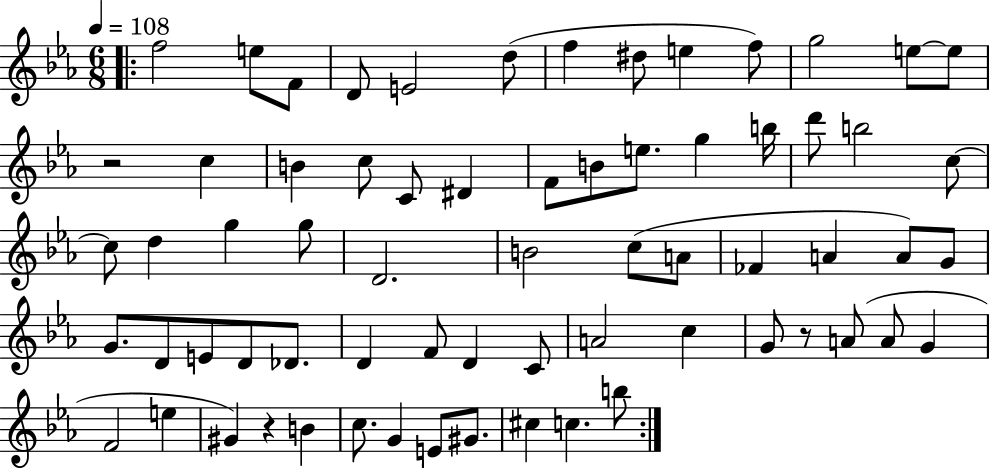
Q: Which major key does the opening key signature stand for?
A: Eb major